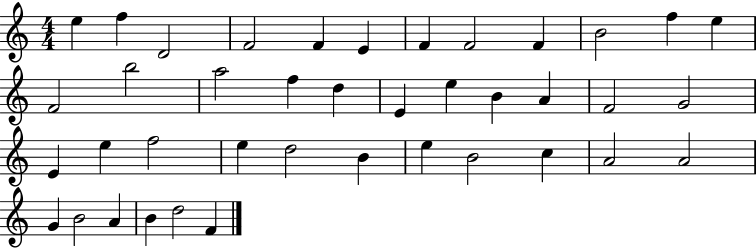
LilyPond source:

{
  \clef treble
  \numericTimeSignature
  \time 4/4
  \key c \major
  e''4 f''4 d'2 | f'2 f'4 e'4 | f'4 f'2 f'4 | b'2 f''4 e''4 | \break f'2 b''2 | a''2 f''4 d''4 | e'4 e''4 b'4 a'4 | f'2 g'2 | \break e'4 e''4 f''2 | e''4 d''2 b'4 | e''4 b'2 c''4 | a'2 a'2 | \break g'4 b'2 a'4 | b'4 d''2 f'4 | \bar "|."
}